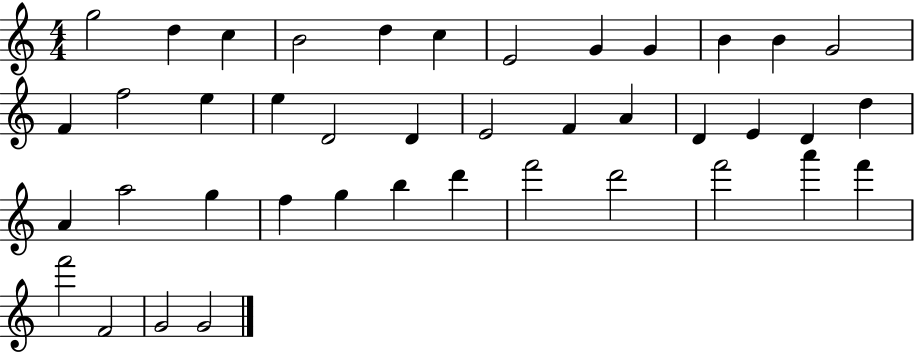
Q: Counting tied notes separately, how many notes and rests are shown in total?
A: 41